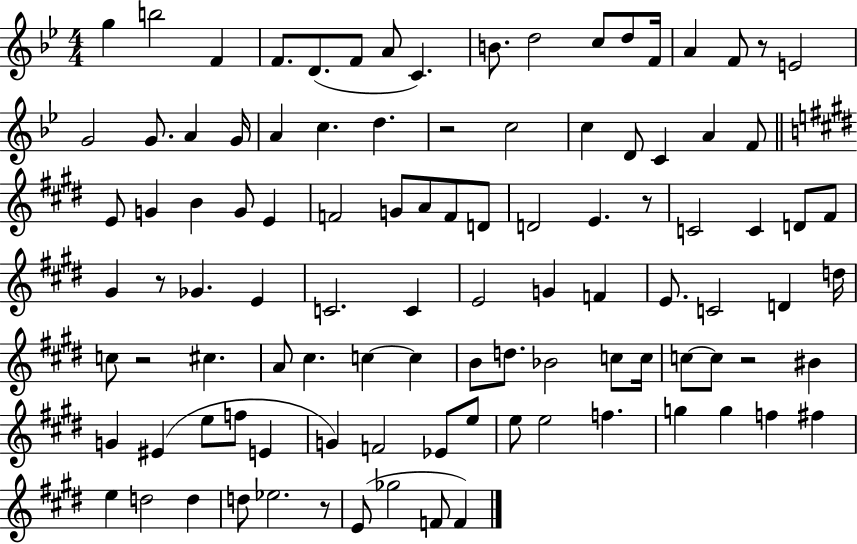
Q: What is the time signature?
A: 4/4